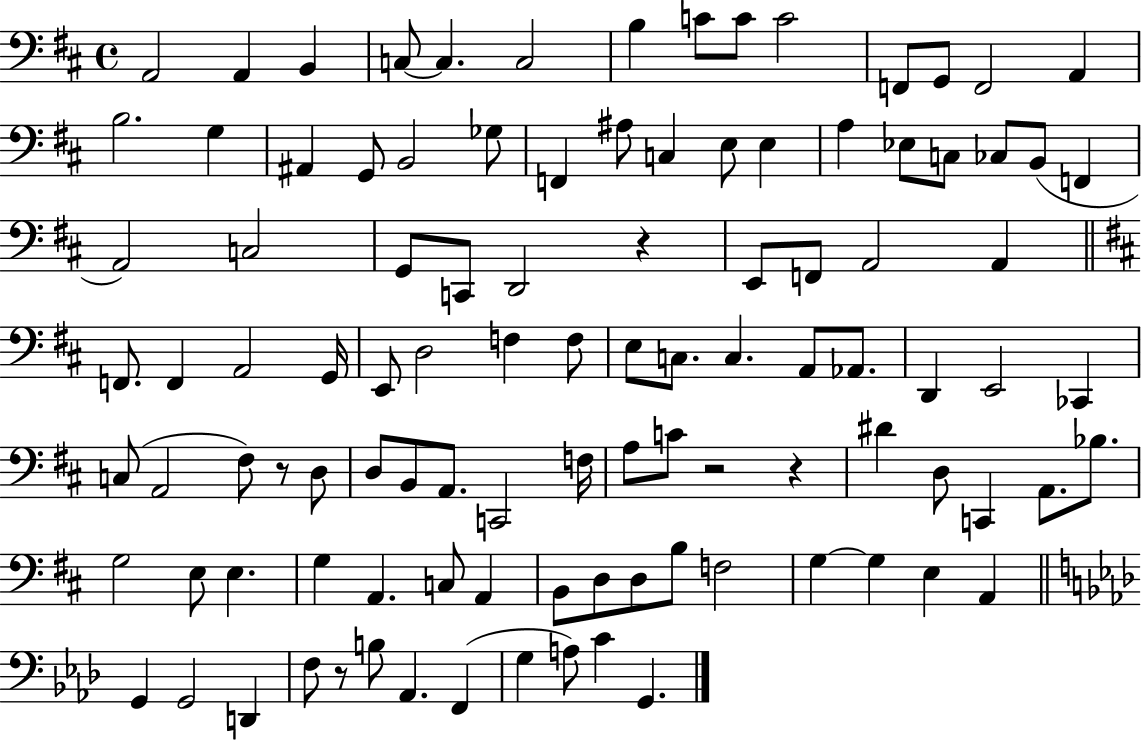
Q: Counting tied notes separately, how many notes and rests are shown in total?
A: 104